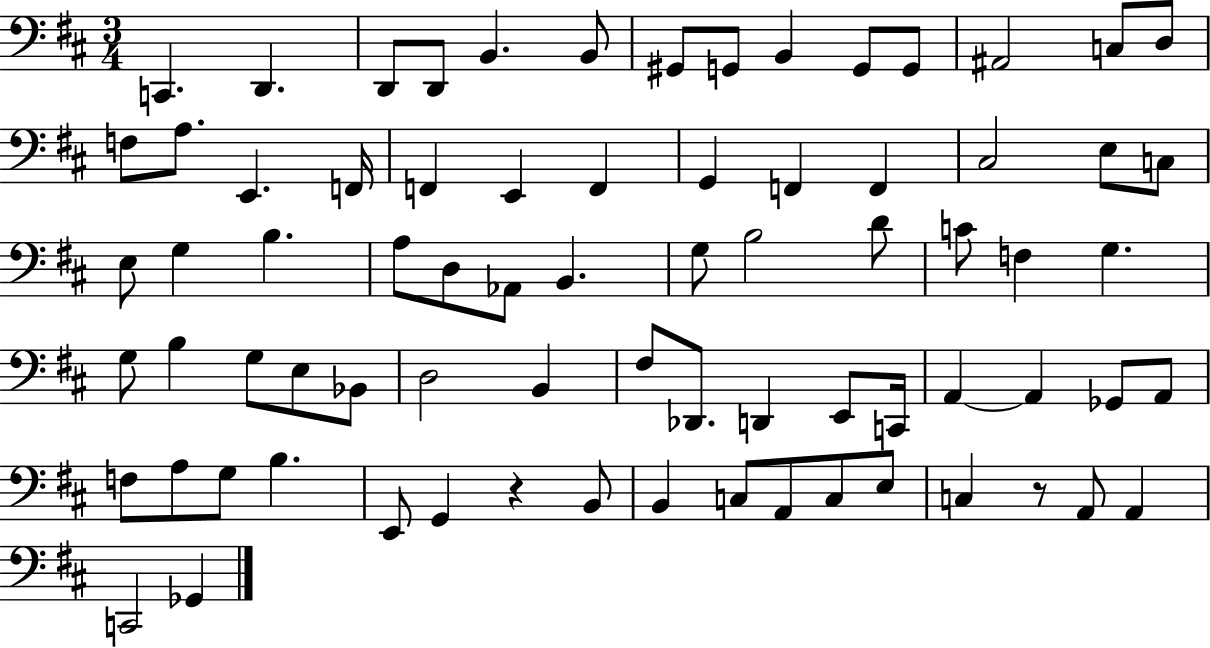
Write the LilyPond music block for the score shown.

{
  \clef bass
  \numericTimeSignature
  \time 3/4
  \key d \major
  c,4. d,4. | d,8 d,8 b,4. b,8 | gis,8 g,8 b,4 g,8 g,8 | ais,2 c8 d8 | \break f8 a8. e,4. f,16 | f,4 e,4 f,4 | g,4 f,4 f,4 | cis2 e8 c8 | \break e8 g4 b4. | a8 d8 aes,8 b,4. | g8 b2 d'8 | c'8 f4 g4. | \break g8 b4 g8 e8 bes,8 | d2 b,4 | fis8 des,8. d,4 e,8 c,16 | a,4~ a,4 ges,8 a,8 | \break f8 a8 g8 b4. | e,8 g,4 r4 b,8 | b,4 c8 a,8 c8 e8 | c4 r8 a,8 a,4 | \break c,2 ges,4 | \bar "|."
}